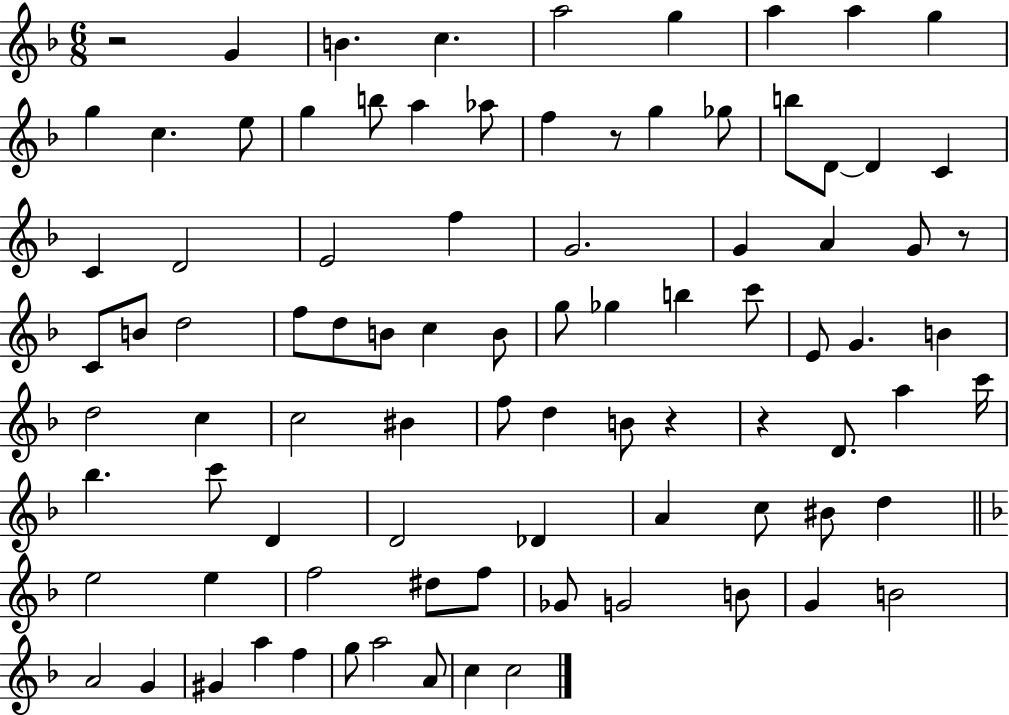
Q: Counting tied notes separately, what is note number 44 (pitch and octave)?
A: G4